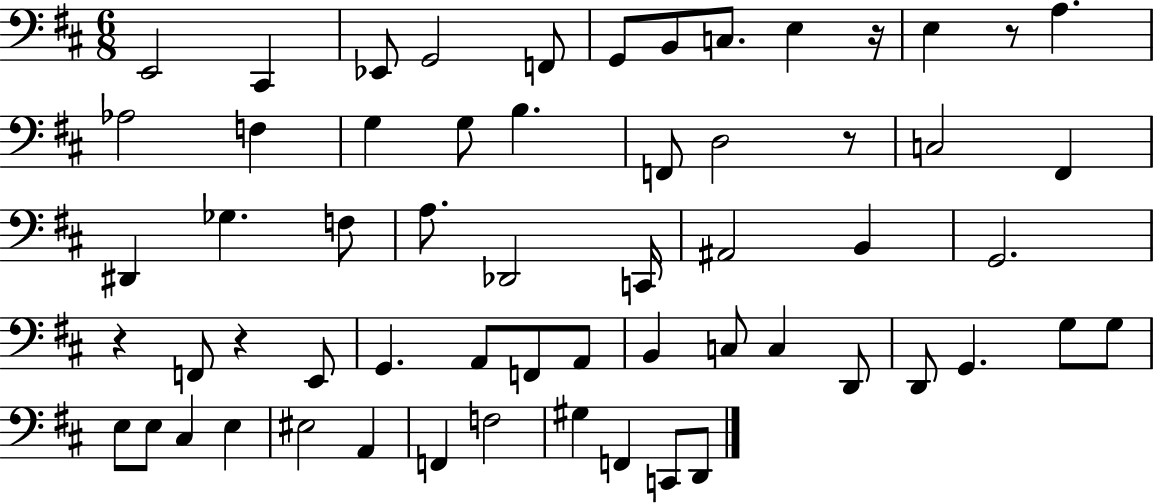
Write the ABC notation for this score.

X:1
T:
M:6/8
L:1/8
K:D clef=bass
E,,4 C,,2 | _E,, G,,4 =F,, | G,, B,, =C,3/2 E,2 z/2 | E,2 z A,3 |
_A,4 =F,2 | G,2 G, B,3 | =F,, D,4 z | =C,4 F,,2 |
^D,,2 _G,3 =F, | A,3/2 _D,,4 =C,,/2 | ^A,,4 B,,2 | G,,6 |
z2 =F,, z2 E,, | G,,3 A,, =F,, A,, | B,,2 =C, =C,2 D,, | D,, G,,3 G, G, |
E, E, C,2 E,2 | ^E,4 A,,2 | =F,,2 =F,4 | ^G,2 =F,,2 =C,, D,, |]